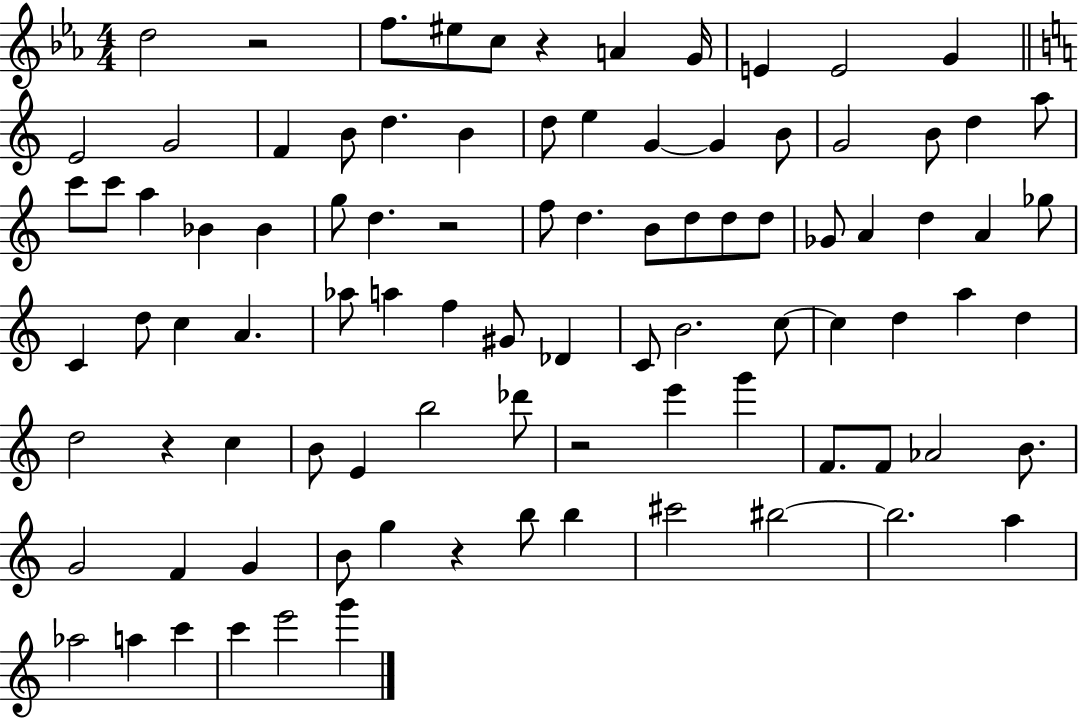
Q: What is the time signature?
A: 4/4